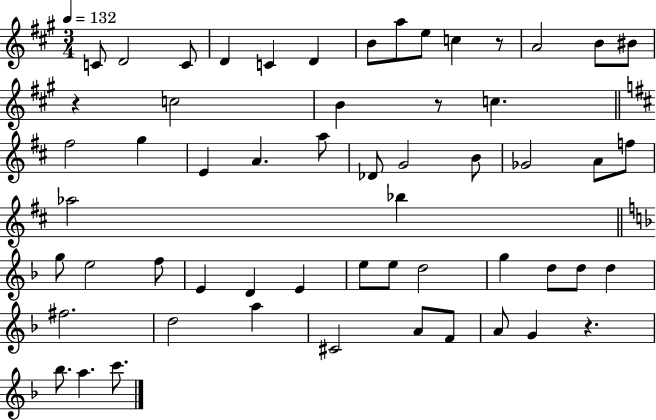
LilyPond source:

{
  \clef treble
  \numericTimeSignature
  \time 3/4
  \key a \major
  \tempo 4 = 132
  c'8 d'2 c'8 | d'4 c'4 d'4 | b'8 a''8 e''8 c''4 r8 | a'2 b'8 bis'8 | \break r4 c''2 | b'4 r8 c''4. | \bar "||" \break \key d \major fis''2 g''4 | e'4 a'4. a''8 | des'8 g'2 b'8 | ges'2 a'8 f''8 | \break aes''2 bes''4 | \bar "||" \break \key d \minor g''8 e''2 f''8 | e'4 d'4 e'4 | e''8 e''8 d''2 | g''4 d''8 d''8 d''4 | \break fis''2. | d''2 a''4 | cis'2 a'8 f'8 | a'8 g'4 r4. | \break bes''8. a''4. c'''8. | \bar "|."
}